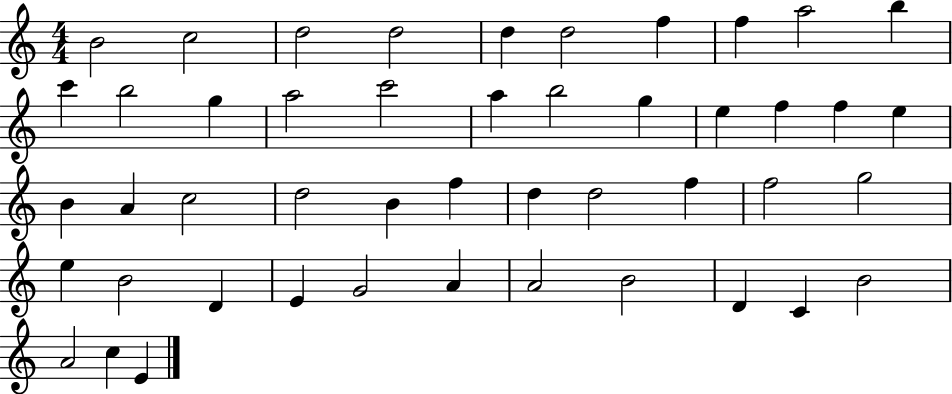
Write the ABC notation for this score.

X:1
T:
M:4/4
L:1/8
K:C
B4 c4 | d4 d4 | d2 d4 f2 | f2 a4 b2 |
c'2 b4 g2 | a4 c'4 | a2 b4 g2 | e2 f2 f2 e2 |
B2 A2 c4 | d4 B2 f2 | d2 d4 f2 | f4 g4 |
e2 B4 D2 | E2 G4 A2 | A4 B4 | D2 C2 B4 |
A4 c2 E2 |]